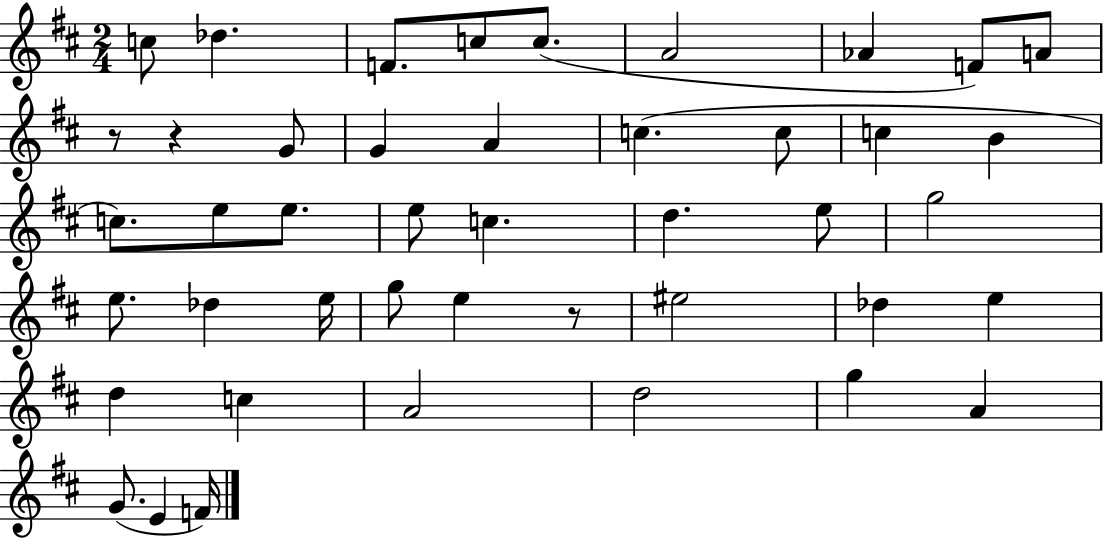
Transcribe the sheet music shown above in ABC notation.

X:1
T:
M:2/4
L:1/8
K:D
=c _d3 | =F3/2 =c (=c3/2 | A4 | _A2 =F) =A |
z z2 G | G2 A2 | (=c3 =c | =c2 B2 |
=c3/2) e e3/2 | e =c3 | d3 e | g4 |
e3/2 _d2 e/2 | g e2 z | ^e4 | _d2 e2 |
d2 =c2 | A4 | d4 | g2 A2 |
(G3/2 E2 =F/2) |]